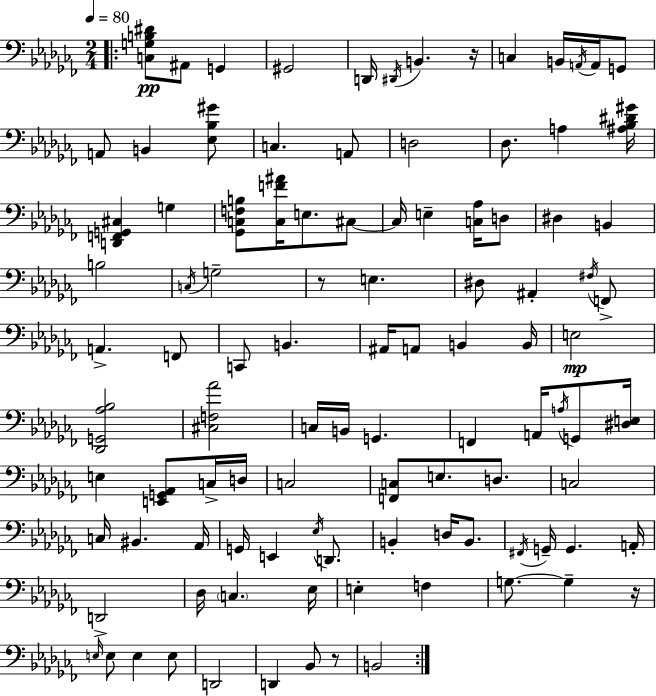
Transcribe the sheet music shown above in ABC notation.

X:1
T:
M:2/4
L:1/8
Q:1/4=80
K:Abm clef=bass
|: !pp![=C,=G,=B,^D] ^A,, =G,,2 | ^G,,4 | =D,,/2 {/^D,,/2} =B,,3 z/2 | =C,2 =B,,/2 {/=A,,/2} =A,,/2 =G,, |
=A,, =B,,2 [E,_B,^G] | =C,3 =A,, | =D,4 | D,3/2 =A,2 [^A,B,^D^G]/2 |
[=D,,=F,,=G,,^C,]2 =G,2 | [G,,=C,=F,=B,] [=C,=F^A]/2 =E,3/2 ^C,- | ^C,/2 !tenuto!=E,2 [=C,A,]/2 =D, | ^D,2 =B,,2 |
=B,4 | {/=C,/2} !tenuto!=G,4 | z =E,3 | ^D, .^A,,2 {/^F,/2} !accent!=F,, |
!accent!=A,,3 =F,, | =C,, =B,,3 | ^A,,/2 =A,, =B,,2 =B,,/2 | !mp!=E,4 |
[D,,=G,,A,B,]4 | [^C,=F,A]4 | =C,/2 =B,,/2 =G,,3 | =F,,2 =A,,/2 {/=A,/2} =G,, [^D,=E,]/2 |
=E,2 [=E,,=G,,A,,] !accent!=C,/2 =D,/2 | =C,4 | [=F,,=C,] =E,3/2 =D,3/2 | =C,4 |
=C,/2 ^B,,3 A,,/2 | =G,,/2 =E,,2 {/_E,/2} =D,,3/2 | .=B,,2 =D,/2 =B,,3/2 | {/^F,,/2} !tenuto!=G,,/2 =G,,3 .=A,,/2 |
!accent!=D,,4 | D,/2 =C,3 E,/2 | .=E,2 =F,2 | =G,3/2- !tenuto!=G,2 z/2 |
{=E,/2} =E, =E,2 =E, | =D,,4 | =D,,2 B,, z | =B,,4 :|